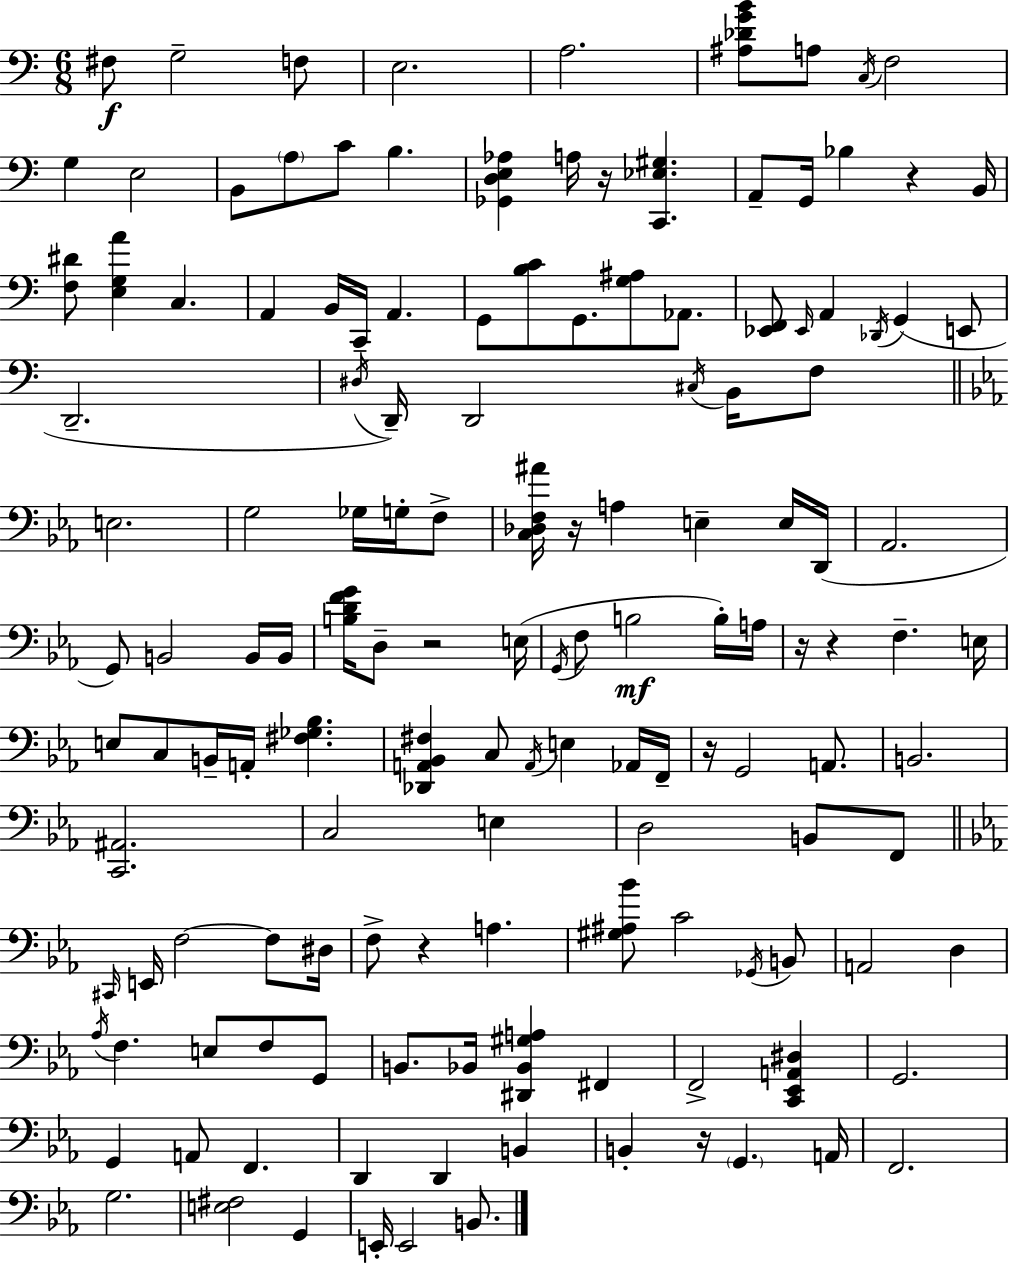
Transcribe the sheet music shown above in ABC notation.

X:1
T:
M:6/8
L:1/8
K:Am clef=bass
!f!^F, !tenuto!G,4 =F, | E,6 | A,6 | [^A,_DGB] =A, {/C,/2} F,4 |
G,2 E,4 | B,, A, C B,3 | [_G,,D,E,_A,]2 =A,/2 z/2 [C,,_E,^G,]3 | !tenuto!A,, G,,/2 _B,2 z2 =B,,/2 |
[F,^D] [E,G,A]2 C,3 | A,,2 B,,/2 !tenuto!C,,/2 A,,3 | G,, [B,C] G,,3/2 [G,^A,] _A,,3/2 | [_E,,F,,] {_E,,/2} A,,2 {/_D,,/2} (G,,2 =E,, |
!tenuto!D,,6 | {/^D,/2} !tenuto!=D,,/2) =D,,4 {/^C,/2} B,,/2 F, ||
K:Cm clef=bass
=E,6 | G,4 _G,/2 .=G,/2 !accent!F, | [C,_D,F,^A]/2 z/2 =A,2 !tenuto!=E,2 =E,/2 (=D,,/2 | A,,6 |
G,,) =B,,4 =B,,/2 =B,,/2 | [=B,DFG]/2 !tenuto!D, z4 (=E,/2 | {/G,,/2} F, !mf!=B,4 .=B,/2) =A,/2 | z/2 z2 !tenuto!F,3 =E,/2 |
=E, C, !tenuto!=B,,/2 .=A,,/2 [^F,_G,_B,]3 | [_D,,=A,,B,,^F,]2 C, {/=A,,/2} =E,2 _A,,/2 !tenuto!=F,,/2 | z/2 G,,4 =A,,3/2 | =B,,6 |
[C,,^A,,]6 | C,4 =E,2 | D,4 =B,, F,, ||
K:Eb clef=bass
{^C,,/2} =E,,/2 F,4- F, ^D,/2 | !accent!F, z2 =A,3 | [^G,^A,B] C4 {/_G,,/2} =B,, | =A,,4 D,2 |
{/A,/2} F,3 =E, F, G,, | =B,,3/2 _B,,/2 [^D,,_B,,^G,=A,]2 ^F,,2 | !accent!F,,4 [C,,E,,=A,,^D,]2 | G,,6 |
G,,2 =A,, F,,3 | D,,2 D,,2 =B,,2 | .=B,,2 z/2 G,,3 =A,,/2 | F,,6 |
G,6 | [=E,^F,]4 G,,2 | .=E,,/2 =E,,4 =B,,3/2 |]